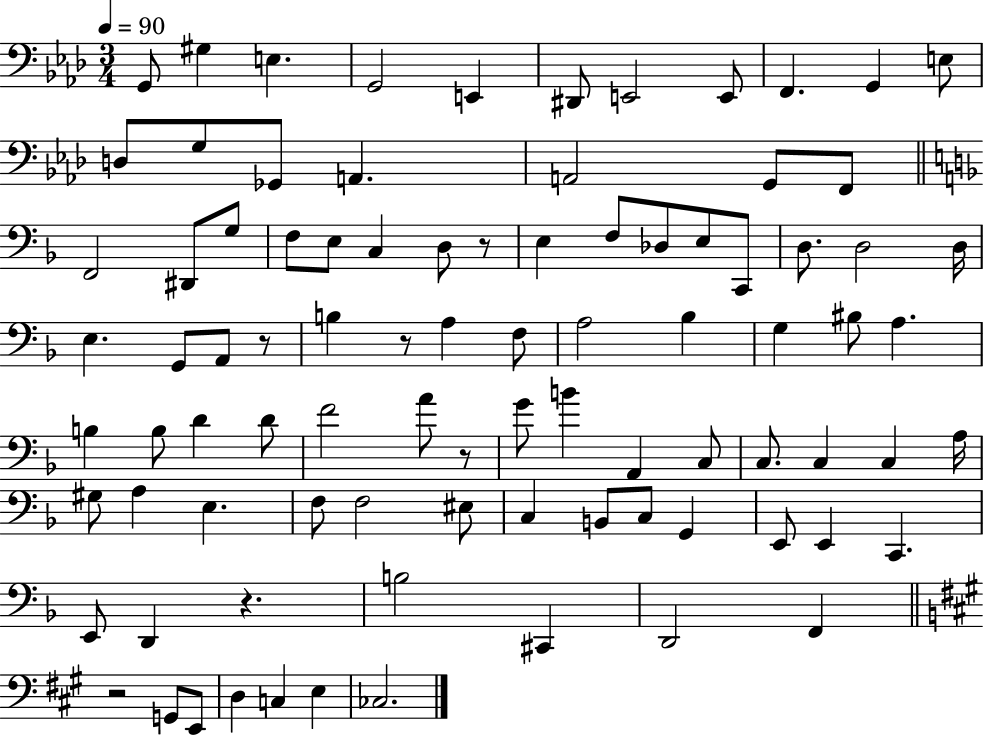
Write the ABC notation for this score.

X:1
T:
M:3/4
L:1/8
Q:1/4=90
K:Ab clef=bass
G,, ^G,2 =E,3 | G,,4 =E,,2 | ^D,, =E,,4 =E,, | F,,3 G,,2 =E, |
=D, G, _G,, =A,,3 | =A,,4 G,, F,, ||
K:Dm clef=bass
F,,4 ^D,, G, | F, E, C,2 D, z | E,2 F, _D, E, C,, | D,3/2 D,4 D,/2 |
E,3 G,, A,, z | =B,2 z A,2 F, | A,4 B,2 | G,2 ^B, A,3 |
=B,2 =B, D2 D | F4 A z | G =B2 A,,2 C, | C,3/2 C,2 C,2 A,/2 |
^G, A,2 E,3 | F, F,4 ^E, | C,2 =B,, C, G,,2 | E,, E,,2 C,,3 |
E,, D,,2 z3 | =B,4 ^C,,2 | D,,4 F,,2 ||
K:A clef=bass
z4 =G,, E,, | D,2 =C,2 E,2 | _C,6 |]